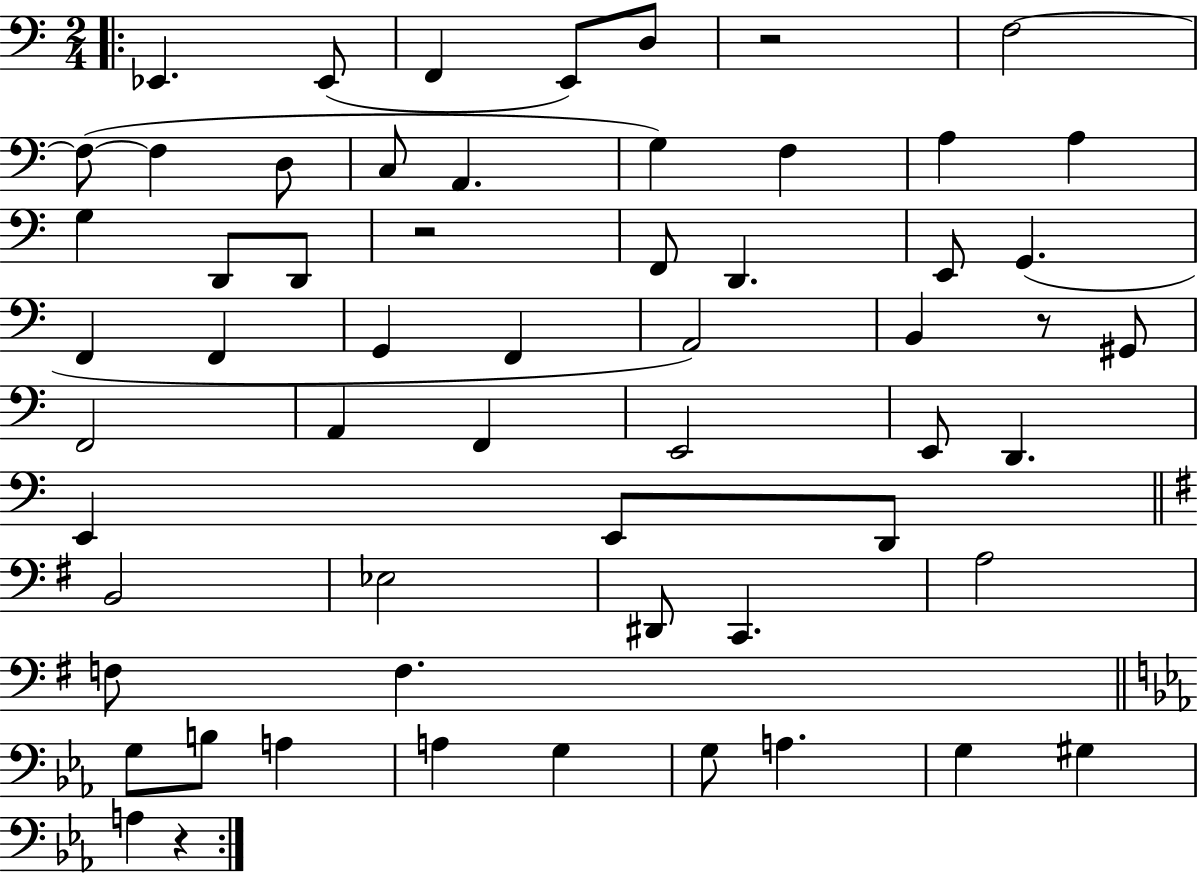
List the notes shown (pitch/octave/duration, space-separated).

Eb2/q. Eb2/e F2/q E2/e D3/e R/h F3/h F3/e F3/q D3/e C3/e A2/q. G3/q F3/q A3/q A3/q G3/q D2/e D2/e R/h F2/e D2/q. E2/e G2/q. F2/q F2/q G2/q F2/q A2/h B2/q R/e G#2/e F2/h A2/q F2/q E2/h E2/e D2/q. E2/q E2/e D2/e B2/h Eb3/h D#2/e C2/q. A3/h F3/e F3/q. G3/e B3/e A3/q A3/q G3/q G3/e A3/q. G3/q G#3/q A3/q R/q